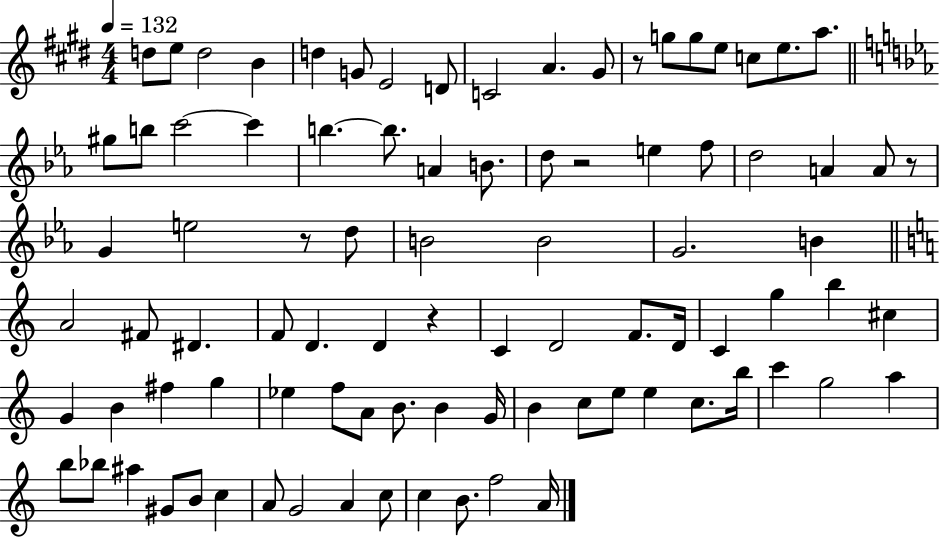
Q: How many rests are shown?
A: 5